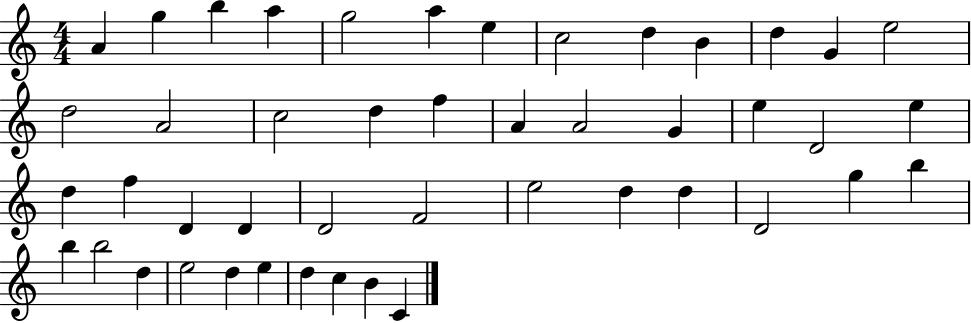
{
  \clef treble
  \numericTimeSignature
  \time 4/4
  \key c \major
  a'4 g''4 b''4 a''4 | g''2 a''4 e''4 | c''2 d''4 b'4 | d''4 g'4 e''2 | \break d''2 a'2 | c''2 d''4 f''4 | a'4 a'2 g'4 | e''4 d'2 e''4 | \break d''4 f''4 d'4 d'4 | d'2 f'2 | e''2 d''4 d''4 | d'2 g''4 b''4 | \break b''4 b''2 d''4 | e''2 d''4 e''4 | d''4 c''4 b'4 c'4 | \bar "|."
}